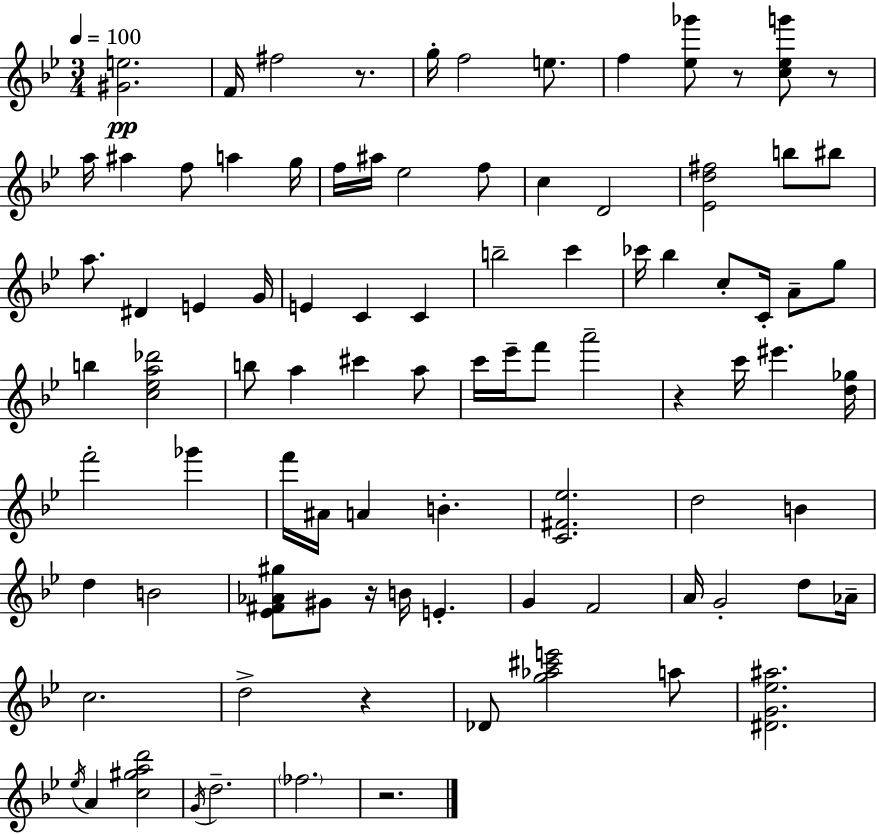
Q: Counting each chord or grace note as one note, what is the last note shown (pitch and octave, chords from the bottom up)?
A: Fb5